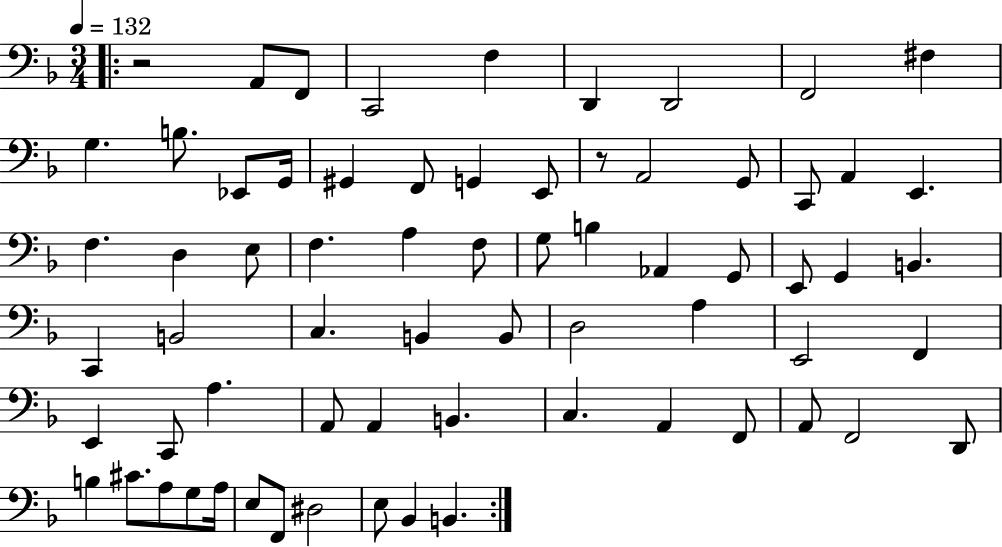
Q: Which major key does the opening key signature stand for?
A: F major